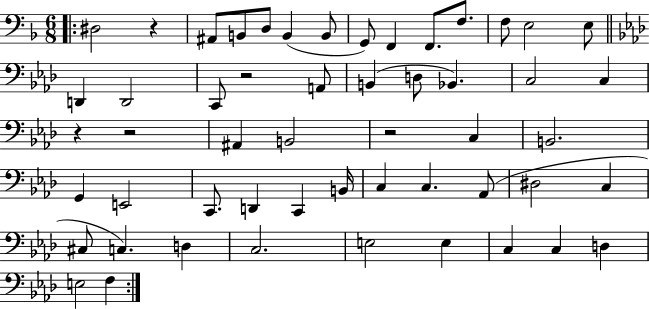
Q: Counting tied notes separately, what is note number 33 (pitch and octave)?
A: C3